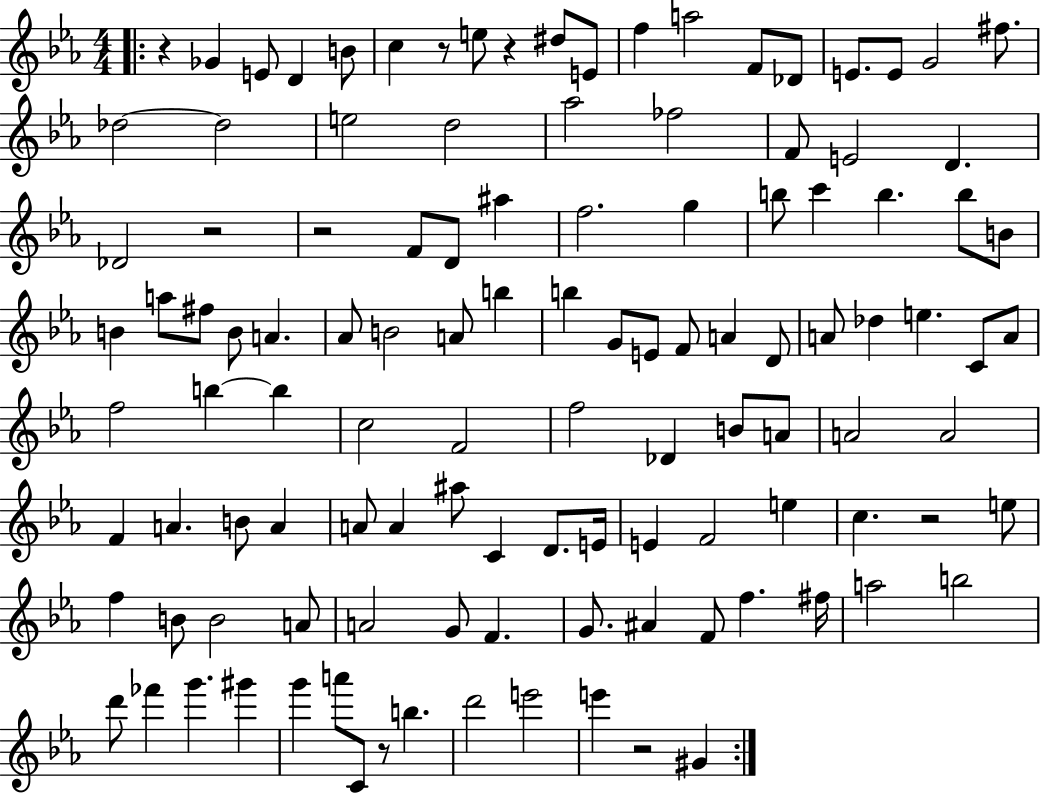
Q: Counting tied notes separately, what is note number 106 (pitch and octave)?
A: E6